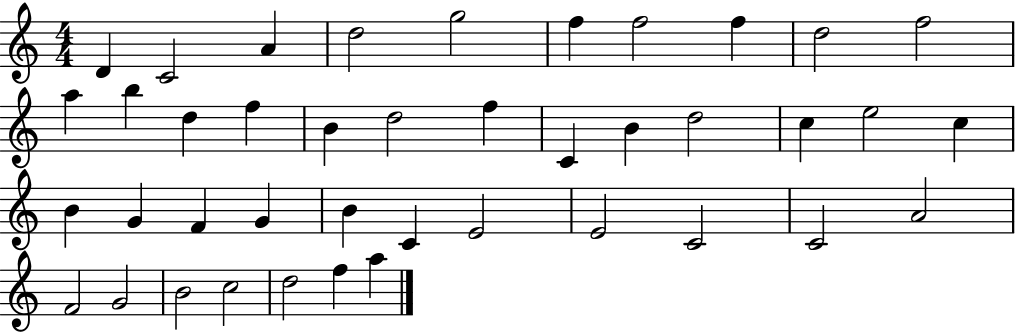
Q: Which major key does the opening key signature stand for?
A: C major